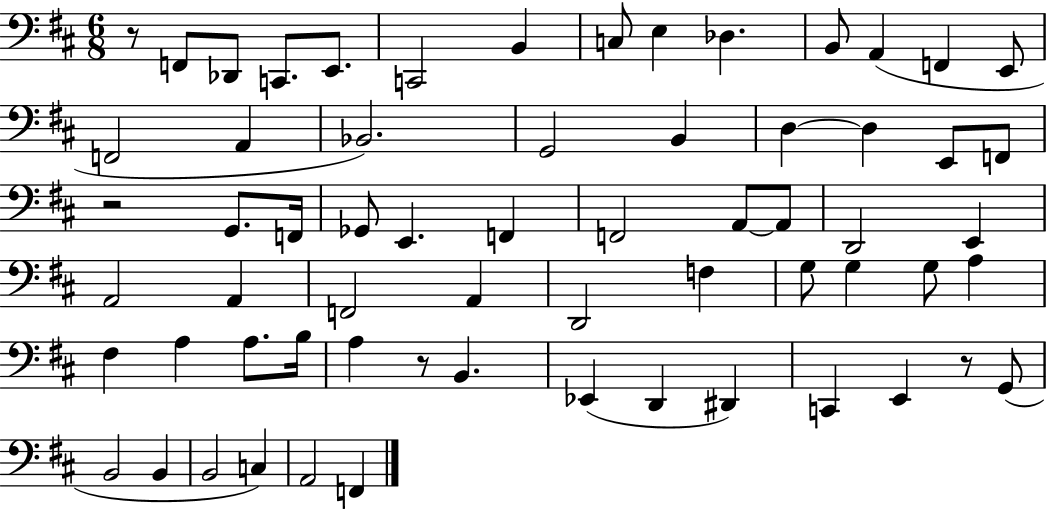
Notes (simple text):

R/e F2/e Db2/e C2/e. E2/e. C2/h B2/q C3/e E3/q Db3/q. B2/e A2/q F2/q E2/e F2/h A2/q Bb2/h. G2/h B2/q D3/q D3/q E2/e F2/e R/h G2/e. F2/s Gb2/e E2/q. F2/q F2/h A2/e A2/e D2/h E2/q A2/h A2/q F2/h A2/q D2/h F3/q G3/e G3/q G3/e A3/q F#3/q A3/q A3/e. B3/s A3/q R/e B2/q. Eb2/q D2/q D#2/q C2/q E2/q R/e G2/e B2/h B2/q B2/h C3/q A2/h F2/q